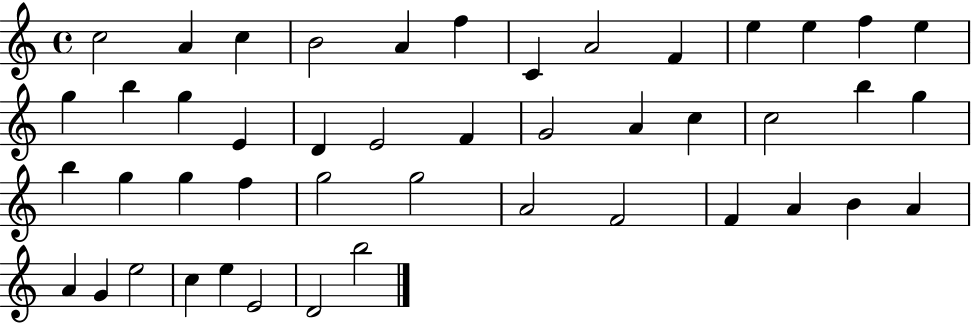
X:1
T:
M:C
L:1/8
K:C
c4 A2 c2 | B4 A2 f2 | C2 A4 F2 | e2 e2 f2 e2 |
g2 b2 g2 E2 | D2 E4 F2 | G4 A2 c2 | c4 b2 g2 |
b2 g2 g2 f2 | g4 g4 | A4 F4 | F2 A2 B2 A2 |
A2 G2 e4 | c2 e2 E4 | D4 b4 |]